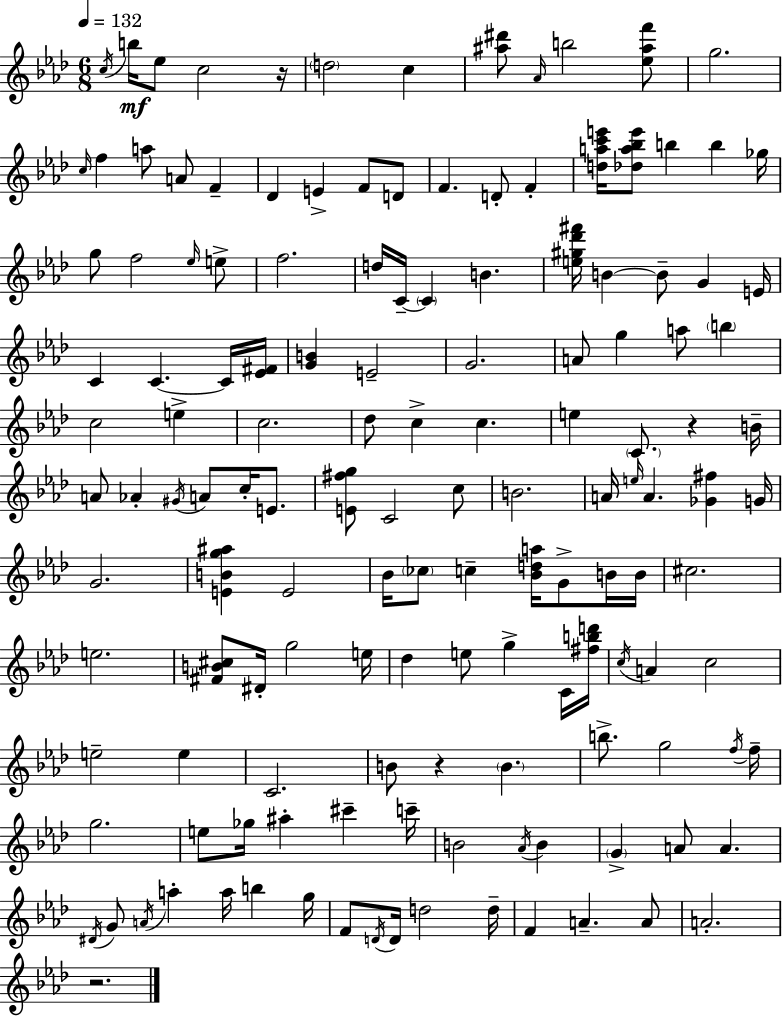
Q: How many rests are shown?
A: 4